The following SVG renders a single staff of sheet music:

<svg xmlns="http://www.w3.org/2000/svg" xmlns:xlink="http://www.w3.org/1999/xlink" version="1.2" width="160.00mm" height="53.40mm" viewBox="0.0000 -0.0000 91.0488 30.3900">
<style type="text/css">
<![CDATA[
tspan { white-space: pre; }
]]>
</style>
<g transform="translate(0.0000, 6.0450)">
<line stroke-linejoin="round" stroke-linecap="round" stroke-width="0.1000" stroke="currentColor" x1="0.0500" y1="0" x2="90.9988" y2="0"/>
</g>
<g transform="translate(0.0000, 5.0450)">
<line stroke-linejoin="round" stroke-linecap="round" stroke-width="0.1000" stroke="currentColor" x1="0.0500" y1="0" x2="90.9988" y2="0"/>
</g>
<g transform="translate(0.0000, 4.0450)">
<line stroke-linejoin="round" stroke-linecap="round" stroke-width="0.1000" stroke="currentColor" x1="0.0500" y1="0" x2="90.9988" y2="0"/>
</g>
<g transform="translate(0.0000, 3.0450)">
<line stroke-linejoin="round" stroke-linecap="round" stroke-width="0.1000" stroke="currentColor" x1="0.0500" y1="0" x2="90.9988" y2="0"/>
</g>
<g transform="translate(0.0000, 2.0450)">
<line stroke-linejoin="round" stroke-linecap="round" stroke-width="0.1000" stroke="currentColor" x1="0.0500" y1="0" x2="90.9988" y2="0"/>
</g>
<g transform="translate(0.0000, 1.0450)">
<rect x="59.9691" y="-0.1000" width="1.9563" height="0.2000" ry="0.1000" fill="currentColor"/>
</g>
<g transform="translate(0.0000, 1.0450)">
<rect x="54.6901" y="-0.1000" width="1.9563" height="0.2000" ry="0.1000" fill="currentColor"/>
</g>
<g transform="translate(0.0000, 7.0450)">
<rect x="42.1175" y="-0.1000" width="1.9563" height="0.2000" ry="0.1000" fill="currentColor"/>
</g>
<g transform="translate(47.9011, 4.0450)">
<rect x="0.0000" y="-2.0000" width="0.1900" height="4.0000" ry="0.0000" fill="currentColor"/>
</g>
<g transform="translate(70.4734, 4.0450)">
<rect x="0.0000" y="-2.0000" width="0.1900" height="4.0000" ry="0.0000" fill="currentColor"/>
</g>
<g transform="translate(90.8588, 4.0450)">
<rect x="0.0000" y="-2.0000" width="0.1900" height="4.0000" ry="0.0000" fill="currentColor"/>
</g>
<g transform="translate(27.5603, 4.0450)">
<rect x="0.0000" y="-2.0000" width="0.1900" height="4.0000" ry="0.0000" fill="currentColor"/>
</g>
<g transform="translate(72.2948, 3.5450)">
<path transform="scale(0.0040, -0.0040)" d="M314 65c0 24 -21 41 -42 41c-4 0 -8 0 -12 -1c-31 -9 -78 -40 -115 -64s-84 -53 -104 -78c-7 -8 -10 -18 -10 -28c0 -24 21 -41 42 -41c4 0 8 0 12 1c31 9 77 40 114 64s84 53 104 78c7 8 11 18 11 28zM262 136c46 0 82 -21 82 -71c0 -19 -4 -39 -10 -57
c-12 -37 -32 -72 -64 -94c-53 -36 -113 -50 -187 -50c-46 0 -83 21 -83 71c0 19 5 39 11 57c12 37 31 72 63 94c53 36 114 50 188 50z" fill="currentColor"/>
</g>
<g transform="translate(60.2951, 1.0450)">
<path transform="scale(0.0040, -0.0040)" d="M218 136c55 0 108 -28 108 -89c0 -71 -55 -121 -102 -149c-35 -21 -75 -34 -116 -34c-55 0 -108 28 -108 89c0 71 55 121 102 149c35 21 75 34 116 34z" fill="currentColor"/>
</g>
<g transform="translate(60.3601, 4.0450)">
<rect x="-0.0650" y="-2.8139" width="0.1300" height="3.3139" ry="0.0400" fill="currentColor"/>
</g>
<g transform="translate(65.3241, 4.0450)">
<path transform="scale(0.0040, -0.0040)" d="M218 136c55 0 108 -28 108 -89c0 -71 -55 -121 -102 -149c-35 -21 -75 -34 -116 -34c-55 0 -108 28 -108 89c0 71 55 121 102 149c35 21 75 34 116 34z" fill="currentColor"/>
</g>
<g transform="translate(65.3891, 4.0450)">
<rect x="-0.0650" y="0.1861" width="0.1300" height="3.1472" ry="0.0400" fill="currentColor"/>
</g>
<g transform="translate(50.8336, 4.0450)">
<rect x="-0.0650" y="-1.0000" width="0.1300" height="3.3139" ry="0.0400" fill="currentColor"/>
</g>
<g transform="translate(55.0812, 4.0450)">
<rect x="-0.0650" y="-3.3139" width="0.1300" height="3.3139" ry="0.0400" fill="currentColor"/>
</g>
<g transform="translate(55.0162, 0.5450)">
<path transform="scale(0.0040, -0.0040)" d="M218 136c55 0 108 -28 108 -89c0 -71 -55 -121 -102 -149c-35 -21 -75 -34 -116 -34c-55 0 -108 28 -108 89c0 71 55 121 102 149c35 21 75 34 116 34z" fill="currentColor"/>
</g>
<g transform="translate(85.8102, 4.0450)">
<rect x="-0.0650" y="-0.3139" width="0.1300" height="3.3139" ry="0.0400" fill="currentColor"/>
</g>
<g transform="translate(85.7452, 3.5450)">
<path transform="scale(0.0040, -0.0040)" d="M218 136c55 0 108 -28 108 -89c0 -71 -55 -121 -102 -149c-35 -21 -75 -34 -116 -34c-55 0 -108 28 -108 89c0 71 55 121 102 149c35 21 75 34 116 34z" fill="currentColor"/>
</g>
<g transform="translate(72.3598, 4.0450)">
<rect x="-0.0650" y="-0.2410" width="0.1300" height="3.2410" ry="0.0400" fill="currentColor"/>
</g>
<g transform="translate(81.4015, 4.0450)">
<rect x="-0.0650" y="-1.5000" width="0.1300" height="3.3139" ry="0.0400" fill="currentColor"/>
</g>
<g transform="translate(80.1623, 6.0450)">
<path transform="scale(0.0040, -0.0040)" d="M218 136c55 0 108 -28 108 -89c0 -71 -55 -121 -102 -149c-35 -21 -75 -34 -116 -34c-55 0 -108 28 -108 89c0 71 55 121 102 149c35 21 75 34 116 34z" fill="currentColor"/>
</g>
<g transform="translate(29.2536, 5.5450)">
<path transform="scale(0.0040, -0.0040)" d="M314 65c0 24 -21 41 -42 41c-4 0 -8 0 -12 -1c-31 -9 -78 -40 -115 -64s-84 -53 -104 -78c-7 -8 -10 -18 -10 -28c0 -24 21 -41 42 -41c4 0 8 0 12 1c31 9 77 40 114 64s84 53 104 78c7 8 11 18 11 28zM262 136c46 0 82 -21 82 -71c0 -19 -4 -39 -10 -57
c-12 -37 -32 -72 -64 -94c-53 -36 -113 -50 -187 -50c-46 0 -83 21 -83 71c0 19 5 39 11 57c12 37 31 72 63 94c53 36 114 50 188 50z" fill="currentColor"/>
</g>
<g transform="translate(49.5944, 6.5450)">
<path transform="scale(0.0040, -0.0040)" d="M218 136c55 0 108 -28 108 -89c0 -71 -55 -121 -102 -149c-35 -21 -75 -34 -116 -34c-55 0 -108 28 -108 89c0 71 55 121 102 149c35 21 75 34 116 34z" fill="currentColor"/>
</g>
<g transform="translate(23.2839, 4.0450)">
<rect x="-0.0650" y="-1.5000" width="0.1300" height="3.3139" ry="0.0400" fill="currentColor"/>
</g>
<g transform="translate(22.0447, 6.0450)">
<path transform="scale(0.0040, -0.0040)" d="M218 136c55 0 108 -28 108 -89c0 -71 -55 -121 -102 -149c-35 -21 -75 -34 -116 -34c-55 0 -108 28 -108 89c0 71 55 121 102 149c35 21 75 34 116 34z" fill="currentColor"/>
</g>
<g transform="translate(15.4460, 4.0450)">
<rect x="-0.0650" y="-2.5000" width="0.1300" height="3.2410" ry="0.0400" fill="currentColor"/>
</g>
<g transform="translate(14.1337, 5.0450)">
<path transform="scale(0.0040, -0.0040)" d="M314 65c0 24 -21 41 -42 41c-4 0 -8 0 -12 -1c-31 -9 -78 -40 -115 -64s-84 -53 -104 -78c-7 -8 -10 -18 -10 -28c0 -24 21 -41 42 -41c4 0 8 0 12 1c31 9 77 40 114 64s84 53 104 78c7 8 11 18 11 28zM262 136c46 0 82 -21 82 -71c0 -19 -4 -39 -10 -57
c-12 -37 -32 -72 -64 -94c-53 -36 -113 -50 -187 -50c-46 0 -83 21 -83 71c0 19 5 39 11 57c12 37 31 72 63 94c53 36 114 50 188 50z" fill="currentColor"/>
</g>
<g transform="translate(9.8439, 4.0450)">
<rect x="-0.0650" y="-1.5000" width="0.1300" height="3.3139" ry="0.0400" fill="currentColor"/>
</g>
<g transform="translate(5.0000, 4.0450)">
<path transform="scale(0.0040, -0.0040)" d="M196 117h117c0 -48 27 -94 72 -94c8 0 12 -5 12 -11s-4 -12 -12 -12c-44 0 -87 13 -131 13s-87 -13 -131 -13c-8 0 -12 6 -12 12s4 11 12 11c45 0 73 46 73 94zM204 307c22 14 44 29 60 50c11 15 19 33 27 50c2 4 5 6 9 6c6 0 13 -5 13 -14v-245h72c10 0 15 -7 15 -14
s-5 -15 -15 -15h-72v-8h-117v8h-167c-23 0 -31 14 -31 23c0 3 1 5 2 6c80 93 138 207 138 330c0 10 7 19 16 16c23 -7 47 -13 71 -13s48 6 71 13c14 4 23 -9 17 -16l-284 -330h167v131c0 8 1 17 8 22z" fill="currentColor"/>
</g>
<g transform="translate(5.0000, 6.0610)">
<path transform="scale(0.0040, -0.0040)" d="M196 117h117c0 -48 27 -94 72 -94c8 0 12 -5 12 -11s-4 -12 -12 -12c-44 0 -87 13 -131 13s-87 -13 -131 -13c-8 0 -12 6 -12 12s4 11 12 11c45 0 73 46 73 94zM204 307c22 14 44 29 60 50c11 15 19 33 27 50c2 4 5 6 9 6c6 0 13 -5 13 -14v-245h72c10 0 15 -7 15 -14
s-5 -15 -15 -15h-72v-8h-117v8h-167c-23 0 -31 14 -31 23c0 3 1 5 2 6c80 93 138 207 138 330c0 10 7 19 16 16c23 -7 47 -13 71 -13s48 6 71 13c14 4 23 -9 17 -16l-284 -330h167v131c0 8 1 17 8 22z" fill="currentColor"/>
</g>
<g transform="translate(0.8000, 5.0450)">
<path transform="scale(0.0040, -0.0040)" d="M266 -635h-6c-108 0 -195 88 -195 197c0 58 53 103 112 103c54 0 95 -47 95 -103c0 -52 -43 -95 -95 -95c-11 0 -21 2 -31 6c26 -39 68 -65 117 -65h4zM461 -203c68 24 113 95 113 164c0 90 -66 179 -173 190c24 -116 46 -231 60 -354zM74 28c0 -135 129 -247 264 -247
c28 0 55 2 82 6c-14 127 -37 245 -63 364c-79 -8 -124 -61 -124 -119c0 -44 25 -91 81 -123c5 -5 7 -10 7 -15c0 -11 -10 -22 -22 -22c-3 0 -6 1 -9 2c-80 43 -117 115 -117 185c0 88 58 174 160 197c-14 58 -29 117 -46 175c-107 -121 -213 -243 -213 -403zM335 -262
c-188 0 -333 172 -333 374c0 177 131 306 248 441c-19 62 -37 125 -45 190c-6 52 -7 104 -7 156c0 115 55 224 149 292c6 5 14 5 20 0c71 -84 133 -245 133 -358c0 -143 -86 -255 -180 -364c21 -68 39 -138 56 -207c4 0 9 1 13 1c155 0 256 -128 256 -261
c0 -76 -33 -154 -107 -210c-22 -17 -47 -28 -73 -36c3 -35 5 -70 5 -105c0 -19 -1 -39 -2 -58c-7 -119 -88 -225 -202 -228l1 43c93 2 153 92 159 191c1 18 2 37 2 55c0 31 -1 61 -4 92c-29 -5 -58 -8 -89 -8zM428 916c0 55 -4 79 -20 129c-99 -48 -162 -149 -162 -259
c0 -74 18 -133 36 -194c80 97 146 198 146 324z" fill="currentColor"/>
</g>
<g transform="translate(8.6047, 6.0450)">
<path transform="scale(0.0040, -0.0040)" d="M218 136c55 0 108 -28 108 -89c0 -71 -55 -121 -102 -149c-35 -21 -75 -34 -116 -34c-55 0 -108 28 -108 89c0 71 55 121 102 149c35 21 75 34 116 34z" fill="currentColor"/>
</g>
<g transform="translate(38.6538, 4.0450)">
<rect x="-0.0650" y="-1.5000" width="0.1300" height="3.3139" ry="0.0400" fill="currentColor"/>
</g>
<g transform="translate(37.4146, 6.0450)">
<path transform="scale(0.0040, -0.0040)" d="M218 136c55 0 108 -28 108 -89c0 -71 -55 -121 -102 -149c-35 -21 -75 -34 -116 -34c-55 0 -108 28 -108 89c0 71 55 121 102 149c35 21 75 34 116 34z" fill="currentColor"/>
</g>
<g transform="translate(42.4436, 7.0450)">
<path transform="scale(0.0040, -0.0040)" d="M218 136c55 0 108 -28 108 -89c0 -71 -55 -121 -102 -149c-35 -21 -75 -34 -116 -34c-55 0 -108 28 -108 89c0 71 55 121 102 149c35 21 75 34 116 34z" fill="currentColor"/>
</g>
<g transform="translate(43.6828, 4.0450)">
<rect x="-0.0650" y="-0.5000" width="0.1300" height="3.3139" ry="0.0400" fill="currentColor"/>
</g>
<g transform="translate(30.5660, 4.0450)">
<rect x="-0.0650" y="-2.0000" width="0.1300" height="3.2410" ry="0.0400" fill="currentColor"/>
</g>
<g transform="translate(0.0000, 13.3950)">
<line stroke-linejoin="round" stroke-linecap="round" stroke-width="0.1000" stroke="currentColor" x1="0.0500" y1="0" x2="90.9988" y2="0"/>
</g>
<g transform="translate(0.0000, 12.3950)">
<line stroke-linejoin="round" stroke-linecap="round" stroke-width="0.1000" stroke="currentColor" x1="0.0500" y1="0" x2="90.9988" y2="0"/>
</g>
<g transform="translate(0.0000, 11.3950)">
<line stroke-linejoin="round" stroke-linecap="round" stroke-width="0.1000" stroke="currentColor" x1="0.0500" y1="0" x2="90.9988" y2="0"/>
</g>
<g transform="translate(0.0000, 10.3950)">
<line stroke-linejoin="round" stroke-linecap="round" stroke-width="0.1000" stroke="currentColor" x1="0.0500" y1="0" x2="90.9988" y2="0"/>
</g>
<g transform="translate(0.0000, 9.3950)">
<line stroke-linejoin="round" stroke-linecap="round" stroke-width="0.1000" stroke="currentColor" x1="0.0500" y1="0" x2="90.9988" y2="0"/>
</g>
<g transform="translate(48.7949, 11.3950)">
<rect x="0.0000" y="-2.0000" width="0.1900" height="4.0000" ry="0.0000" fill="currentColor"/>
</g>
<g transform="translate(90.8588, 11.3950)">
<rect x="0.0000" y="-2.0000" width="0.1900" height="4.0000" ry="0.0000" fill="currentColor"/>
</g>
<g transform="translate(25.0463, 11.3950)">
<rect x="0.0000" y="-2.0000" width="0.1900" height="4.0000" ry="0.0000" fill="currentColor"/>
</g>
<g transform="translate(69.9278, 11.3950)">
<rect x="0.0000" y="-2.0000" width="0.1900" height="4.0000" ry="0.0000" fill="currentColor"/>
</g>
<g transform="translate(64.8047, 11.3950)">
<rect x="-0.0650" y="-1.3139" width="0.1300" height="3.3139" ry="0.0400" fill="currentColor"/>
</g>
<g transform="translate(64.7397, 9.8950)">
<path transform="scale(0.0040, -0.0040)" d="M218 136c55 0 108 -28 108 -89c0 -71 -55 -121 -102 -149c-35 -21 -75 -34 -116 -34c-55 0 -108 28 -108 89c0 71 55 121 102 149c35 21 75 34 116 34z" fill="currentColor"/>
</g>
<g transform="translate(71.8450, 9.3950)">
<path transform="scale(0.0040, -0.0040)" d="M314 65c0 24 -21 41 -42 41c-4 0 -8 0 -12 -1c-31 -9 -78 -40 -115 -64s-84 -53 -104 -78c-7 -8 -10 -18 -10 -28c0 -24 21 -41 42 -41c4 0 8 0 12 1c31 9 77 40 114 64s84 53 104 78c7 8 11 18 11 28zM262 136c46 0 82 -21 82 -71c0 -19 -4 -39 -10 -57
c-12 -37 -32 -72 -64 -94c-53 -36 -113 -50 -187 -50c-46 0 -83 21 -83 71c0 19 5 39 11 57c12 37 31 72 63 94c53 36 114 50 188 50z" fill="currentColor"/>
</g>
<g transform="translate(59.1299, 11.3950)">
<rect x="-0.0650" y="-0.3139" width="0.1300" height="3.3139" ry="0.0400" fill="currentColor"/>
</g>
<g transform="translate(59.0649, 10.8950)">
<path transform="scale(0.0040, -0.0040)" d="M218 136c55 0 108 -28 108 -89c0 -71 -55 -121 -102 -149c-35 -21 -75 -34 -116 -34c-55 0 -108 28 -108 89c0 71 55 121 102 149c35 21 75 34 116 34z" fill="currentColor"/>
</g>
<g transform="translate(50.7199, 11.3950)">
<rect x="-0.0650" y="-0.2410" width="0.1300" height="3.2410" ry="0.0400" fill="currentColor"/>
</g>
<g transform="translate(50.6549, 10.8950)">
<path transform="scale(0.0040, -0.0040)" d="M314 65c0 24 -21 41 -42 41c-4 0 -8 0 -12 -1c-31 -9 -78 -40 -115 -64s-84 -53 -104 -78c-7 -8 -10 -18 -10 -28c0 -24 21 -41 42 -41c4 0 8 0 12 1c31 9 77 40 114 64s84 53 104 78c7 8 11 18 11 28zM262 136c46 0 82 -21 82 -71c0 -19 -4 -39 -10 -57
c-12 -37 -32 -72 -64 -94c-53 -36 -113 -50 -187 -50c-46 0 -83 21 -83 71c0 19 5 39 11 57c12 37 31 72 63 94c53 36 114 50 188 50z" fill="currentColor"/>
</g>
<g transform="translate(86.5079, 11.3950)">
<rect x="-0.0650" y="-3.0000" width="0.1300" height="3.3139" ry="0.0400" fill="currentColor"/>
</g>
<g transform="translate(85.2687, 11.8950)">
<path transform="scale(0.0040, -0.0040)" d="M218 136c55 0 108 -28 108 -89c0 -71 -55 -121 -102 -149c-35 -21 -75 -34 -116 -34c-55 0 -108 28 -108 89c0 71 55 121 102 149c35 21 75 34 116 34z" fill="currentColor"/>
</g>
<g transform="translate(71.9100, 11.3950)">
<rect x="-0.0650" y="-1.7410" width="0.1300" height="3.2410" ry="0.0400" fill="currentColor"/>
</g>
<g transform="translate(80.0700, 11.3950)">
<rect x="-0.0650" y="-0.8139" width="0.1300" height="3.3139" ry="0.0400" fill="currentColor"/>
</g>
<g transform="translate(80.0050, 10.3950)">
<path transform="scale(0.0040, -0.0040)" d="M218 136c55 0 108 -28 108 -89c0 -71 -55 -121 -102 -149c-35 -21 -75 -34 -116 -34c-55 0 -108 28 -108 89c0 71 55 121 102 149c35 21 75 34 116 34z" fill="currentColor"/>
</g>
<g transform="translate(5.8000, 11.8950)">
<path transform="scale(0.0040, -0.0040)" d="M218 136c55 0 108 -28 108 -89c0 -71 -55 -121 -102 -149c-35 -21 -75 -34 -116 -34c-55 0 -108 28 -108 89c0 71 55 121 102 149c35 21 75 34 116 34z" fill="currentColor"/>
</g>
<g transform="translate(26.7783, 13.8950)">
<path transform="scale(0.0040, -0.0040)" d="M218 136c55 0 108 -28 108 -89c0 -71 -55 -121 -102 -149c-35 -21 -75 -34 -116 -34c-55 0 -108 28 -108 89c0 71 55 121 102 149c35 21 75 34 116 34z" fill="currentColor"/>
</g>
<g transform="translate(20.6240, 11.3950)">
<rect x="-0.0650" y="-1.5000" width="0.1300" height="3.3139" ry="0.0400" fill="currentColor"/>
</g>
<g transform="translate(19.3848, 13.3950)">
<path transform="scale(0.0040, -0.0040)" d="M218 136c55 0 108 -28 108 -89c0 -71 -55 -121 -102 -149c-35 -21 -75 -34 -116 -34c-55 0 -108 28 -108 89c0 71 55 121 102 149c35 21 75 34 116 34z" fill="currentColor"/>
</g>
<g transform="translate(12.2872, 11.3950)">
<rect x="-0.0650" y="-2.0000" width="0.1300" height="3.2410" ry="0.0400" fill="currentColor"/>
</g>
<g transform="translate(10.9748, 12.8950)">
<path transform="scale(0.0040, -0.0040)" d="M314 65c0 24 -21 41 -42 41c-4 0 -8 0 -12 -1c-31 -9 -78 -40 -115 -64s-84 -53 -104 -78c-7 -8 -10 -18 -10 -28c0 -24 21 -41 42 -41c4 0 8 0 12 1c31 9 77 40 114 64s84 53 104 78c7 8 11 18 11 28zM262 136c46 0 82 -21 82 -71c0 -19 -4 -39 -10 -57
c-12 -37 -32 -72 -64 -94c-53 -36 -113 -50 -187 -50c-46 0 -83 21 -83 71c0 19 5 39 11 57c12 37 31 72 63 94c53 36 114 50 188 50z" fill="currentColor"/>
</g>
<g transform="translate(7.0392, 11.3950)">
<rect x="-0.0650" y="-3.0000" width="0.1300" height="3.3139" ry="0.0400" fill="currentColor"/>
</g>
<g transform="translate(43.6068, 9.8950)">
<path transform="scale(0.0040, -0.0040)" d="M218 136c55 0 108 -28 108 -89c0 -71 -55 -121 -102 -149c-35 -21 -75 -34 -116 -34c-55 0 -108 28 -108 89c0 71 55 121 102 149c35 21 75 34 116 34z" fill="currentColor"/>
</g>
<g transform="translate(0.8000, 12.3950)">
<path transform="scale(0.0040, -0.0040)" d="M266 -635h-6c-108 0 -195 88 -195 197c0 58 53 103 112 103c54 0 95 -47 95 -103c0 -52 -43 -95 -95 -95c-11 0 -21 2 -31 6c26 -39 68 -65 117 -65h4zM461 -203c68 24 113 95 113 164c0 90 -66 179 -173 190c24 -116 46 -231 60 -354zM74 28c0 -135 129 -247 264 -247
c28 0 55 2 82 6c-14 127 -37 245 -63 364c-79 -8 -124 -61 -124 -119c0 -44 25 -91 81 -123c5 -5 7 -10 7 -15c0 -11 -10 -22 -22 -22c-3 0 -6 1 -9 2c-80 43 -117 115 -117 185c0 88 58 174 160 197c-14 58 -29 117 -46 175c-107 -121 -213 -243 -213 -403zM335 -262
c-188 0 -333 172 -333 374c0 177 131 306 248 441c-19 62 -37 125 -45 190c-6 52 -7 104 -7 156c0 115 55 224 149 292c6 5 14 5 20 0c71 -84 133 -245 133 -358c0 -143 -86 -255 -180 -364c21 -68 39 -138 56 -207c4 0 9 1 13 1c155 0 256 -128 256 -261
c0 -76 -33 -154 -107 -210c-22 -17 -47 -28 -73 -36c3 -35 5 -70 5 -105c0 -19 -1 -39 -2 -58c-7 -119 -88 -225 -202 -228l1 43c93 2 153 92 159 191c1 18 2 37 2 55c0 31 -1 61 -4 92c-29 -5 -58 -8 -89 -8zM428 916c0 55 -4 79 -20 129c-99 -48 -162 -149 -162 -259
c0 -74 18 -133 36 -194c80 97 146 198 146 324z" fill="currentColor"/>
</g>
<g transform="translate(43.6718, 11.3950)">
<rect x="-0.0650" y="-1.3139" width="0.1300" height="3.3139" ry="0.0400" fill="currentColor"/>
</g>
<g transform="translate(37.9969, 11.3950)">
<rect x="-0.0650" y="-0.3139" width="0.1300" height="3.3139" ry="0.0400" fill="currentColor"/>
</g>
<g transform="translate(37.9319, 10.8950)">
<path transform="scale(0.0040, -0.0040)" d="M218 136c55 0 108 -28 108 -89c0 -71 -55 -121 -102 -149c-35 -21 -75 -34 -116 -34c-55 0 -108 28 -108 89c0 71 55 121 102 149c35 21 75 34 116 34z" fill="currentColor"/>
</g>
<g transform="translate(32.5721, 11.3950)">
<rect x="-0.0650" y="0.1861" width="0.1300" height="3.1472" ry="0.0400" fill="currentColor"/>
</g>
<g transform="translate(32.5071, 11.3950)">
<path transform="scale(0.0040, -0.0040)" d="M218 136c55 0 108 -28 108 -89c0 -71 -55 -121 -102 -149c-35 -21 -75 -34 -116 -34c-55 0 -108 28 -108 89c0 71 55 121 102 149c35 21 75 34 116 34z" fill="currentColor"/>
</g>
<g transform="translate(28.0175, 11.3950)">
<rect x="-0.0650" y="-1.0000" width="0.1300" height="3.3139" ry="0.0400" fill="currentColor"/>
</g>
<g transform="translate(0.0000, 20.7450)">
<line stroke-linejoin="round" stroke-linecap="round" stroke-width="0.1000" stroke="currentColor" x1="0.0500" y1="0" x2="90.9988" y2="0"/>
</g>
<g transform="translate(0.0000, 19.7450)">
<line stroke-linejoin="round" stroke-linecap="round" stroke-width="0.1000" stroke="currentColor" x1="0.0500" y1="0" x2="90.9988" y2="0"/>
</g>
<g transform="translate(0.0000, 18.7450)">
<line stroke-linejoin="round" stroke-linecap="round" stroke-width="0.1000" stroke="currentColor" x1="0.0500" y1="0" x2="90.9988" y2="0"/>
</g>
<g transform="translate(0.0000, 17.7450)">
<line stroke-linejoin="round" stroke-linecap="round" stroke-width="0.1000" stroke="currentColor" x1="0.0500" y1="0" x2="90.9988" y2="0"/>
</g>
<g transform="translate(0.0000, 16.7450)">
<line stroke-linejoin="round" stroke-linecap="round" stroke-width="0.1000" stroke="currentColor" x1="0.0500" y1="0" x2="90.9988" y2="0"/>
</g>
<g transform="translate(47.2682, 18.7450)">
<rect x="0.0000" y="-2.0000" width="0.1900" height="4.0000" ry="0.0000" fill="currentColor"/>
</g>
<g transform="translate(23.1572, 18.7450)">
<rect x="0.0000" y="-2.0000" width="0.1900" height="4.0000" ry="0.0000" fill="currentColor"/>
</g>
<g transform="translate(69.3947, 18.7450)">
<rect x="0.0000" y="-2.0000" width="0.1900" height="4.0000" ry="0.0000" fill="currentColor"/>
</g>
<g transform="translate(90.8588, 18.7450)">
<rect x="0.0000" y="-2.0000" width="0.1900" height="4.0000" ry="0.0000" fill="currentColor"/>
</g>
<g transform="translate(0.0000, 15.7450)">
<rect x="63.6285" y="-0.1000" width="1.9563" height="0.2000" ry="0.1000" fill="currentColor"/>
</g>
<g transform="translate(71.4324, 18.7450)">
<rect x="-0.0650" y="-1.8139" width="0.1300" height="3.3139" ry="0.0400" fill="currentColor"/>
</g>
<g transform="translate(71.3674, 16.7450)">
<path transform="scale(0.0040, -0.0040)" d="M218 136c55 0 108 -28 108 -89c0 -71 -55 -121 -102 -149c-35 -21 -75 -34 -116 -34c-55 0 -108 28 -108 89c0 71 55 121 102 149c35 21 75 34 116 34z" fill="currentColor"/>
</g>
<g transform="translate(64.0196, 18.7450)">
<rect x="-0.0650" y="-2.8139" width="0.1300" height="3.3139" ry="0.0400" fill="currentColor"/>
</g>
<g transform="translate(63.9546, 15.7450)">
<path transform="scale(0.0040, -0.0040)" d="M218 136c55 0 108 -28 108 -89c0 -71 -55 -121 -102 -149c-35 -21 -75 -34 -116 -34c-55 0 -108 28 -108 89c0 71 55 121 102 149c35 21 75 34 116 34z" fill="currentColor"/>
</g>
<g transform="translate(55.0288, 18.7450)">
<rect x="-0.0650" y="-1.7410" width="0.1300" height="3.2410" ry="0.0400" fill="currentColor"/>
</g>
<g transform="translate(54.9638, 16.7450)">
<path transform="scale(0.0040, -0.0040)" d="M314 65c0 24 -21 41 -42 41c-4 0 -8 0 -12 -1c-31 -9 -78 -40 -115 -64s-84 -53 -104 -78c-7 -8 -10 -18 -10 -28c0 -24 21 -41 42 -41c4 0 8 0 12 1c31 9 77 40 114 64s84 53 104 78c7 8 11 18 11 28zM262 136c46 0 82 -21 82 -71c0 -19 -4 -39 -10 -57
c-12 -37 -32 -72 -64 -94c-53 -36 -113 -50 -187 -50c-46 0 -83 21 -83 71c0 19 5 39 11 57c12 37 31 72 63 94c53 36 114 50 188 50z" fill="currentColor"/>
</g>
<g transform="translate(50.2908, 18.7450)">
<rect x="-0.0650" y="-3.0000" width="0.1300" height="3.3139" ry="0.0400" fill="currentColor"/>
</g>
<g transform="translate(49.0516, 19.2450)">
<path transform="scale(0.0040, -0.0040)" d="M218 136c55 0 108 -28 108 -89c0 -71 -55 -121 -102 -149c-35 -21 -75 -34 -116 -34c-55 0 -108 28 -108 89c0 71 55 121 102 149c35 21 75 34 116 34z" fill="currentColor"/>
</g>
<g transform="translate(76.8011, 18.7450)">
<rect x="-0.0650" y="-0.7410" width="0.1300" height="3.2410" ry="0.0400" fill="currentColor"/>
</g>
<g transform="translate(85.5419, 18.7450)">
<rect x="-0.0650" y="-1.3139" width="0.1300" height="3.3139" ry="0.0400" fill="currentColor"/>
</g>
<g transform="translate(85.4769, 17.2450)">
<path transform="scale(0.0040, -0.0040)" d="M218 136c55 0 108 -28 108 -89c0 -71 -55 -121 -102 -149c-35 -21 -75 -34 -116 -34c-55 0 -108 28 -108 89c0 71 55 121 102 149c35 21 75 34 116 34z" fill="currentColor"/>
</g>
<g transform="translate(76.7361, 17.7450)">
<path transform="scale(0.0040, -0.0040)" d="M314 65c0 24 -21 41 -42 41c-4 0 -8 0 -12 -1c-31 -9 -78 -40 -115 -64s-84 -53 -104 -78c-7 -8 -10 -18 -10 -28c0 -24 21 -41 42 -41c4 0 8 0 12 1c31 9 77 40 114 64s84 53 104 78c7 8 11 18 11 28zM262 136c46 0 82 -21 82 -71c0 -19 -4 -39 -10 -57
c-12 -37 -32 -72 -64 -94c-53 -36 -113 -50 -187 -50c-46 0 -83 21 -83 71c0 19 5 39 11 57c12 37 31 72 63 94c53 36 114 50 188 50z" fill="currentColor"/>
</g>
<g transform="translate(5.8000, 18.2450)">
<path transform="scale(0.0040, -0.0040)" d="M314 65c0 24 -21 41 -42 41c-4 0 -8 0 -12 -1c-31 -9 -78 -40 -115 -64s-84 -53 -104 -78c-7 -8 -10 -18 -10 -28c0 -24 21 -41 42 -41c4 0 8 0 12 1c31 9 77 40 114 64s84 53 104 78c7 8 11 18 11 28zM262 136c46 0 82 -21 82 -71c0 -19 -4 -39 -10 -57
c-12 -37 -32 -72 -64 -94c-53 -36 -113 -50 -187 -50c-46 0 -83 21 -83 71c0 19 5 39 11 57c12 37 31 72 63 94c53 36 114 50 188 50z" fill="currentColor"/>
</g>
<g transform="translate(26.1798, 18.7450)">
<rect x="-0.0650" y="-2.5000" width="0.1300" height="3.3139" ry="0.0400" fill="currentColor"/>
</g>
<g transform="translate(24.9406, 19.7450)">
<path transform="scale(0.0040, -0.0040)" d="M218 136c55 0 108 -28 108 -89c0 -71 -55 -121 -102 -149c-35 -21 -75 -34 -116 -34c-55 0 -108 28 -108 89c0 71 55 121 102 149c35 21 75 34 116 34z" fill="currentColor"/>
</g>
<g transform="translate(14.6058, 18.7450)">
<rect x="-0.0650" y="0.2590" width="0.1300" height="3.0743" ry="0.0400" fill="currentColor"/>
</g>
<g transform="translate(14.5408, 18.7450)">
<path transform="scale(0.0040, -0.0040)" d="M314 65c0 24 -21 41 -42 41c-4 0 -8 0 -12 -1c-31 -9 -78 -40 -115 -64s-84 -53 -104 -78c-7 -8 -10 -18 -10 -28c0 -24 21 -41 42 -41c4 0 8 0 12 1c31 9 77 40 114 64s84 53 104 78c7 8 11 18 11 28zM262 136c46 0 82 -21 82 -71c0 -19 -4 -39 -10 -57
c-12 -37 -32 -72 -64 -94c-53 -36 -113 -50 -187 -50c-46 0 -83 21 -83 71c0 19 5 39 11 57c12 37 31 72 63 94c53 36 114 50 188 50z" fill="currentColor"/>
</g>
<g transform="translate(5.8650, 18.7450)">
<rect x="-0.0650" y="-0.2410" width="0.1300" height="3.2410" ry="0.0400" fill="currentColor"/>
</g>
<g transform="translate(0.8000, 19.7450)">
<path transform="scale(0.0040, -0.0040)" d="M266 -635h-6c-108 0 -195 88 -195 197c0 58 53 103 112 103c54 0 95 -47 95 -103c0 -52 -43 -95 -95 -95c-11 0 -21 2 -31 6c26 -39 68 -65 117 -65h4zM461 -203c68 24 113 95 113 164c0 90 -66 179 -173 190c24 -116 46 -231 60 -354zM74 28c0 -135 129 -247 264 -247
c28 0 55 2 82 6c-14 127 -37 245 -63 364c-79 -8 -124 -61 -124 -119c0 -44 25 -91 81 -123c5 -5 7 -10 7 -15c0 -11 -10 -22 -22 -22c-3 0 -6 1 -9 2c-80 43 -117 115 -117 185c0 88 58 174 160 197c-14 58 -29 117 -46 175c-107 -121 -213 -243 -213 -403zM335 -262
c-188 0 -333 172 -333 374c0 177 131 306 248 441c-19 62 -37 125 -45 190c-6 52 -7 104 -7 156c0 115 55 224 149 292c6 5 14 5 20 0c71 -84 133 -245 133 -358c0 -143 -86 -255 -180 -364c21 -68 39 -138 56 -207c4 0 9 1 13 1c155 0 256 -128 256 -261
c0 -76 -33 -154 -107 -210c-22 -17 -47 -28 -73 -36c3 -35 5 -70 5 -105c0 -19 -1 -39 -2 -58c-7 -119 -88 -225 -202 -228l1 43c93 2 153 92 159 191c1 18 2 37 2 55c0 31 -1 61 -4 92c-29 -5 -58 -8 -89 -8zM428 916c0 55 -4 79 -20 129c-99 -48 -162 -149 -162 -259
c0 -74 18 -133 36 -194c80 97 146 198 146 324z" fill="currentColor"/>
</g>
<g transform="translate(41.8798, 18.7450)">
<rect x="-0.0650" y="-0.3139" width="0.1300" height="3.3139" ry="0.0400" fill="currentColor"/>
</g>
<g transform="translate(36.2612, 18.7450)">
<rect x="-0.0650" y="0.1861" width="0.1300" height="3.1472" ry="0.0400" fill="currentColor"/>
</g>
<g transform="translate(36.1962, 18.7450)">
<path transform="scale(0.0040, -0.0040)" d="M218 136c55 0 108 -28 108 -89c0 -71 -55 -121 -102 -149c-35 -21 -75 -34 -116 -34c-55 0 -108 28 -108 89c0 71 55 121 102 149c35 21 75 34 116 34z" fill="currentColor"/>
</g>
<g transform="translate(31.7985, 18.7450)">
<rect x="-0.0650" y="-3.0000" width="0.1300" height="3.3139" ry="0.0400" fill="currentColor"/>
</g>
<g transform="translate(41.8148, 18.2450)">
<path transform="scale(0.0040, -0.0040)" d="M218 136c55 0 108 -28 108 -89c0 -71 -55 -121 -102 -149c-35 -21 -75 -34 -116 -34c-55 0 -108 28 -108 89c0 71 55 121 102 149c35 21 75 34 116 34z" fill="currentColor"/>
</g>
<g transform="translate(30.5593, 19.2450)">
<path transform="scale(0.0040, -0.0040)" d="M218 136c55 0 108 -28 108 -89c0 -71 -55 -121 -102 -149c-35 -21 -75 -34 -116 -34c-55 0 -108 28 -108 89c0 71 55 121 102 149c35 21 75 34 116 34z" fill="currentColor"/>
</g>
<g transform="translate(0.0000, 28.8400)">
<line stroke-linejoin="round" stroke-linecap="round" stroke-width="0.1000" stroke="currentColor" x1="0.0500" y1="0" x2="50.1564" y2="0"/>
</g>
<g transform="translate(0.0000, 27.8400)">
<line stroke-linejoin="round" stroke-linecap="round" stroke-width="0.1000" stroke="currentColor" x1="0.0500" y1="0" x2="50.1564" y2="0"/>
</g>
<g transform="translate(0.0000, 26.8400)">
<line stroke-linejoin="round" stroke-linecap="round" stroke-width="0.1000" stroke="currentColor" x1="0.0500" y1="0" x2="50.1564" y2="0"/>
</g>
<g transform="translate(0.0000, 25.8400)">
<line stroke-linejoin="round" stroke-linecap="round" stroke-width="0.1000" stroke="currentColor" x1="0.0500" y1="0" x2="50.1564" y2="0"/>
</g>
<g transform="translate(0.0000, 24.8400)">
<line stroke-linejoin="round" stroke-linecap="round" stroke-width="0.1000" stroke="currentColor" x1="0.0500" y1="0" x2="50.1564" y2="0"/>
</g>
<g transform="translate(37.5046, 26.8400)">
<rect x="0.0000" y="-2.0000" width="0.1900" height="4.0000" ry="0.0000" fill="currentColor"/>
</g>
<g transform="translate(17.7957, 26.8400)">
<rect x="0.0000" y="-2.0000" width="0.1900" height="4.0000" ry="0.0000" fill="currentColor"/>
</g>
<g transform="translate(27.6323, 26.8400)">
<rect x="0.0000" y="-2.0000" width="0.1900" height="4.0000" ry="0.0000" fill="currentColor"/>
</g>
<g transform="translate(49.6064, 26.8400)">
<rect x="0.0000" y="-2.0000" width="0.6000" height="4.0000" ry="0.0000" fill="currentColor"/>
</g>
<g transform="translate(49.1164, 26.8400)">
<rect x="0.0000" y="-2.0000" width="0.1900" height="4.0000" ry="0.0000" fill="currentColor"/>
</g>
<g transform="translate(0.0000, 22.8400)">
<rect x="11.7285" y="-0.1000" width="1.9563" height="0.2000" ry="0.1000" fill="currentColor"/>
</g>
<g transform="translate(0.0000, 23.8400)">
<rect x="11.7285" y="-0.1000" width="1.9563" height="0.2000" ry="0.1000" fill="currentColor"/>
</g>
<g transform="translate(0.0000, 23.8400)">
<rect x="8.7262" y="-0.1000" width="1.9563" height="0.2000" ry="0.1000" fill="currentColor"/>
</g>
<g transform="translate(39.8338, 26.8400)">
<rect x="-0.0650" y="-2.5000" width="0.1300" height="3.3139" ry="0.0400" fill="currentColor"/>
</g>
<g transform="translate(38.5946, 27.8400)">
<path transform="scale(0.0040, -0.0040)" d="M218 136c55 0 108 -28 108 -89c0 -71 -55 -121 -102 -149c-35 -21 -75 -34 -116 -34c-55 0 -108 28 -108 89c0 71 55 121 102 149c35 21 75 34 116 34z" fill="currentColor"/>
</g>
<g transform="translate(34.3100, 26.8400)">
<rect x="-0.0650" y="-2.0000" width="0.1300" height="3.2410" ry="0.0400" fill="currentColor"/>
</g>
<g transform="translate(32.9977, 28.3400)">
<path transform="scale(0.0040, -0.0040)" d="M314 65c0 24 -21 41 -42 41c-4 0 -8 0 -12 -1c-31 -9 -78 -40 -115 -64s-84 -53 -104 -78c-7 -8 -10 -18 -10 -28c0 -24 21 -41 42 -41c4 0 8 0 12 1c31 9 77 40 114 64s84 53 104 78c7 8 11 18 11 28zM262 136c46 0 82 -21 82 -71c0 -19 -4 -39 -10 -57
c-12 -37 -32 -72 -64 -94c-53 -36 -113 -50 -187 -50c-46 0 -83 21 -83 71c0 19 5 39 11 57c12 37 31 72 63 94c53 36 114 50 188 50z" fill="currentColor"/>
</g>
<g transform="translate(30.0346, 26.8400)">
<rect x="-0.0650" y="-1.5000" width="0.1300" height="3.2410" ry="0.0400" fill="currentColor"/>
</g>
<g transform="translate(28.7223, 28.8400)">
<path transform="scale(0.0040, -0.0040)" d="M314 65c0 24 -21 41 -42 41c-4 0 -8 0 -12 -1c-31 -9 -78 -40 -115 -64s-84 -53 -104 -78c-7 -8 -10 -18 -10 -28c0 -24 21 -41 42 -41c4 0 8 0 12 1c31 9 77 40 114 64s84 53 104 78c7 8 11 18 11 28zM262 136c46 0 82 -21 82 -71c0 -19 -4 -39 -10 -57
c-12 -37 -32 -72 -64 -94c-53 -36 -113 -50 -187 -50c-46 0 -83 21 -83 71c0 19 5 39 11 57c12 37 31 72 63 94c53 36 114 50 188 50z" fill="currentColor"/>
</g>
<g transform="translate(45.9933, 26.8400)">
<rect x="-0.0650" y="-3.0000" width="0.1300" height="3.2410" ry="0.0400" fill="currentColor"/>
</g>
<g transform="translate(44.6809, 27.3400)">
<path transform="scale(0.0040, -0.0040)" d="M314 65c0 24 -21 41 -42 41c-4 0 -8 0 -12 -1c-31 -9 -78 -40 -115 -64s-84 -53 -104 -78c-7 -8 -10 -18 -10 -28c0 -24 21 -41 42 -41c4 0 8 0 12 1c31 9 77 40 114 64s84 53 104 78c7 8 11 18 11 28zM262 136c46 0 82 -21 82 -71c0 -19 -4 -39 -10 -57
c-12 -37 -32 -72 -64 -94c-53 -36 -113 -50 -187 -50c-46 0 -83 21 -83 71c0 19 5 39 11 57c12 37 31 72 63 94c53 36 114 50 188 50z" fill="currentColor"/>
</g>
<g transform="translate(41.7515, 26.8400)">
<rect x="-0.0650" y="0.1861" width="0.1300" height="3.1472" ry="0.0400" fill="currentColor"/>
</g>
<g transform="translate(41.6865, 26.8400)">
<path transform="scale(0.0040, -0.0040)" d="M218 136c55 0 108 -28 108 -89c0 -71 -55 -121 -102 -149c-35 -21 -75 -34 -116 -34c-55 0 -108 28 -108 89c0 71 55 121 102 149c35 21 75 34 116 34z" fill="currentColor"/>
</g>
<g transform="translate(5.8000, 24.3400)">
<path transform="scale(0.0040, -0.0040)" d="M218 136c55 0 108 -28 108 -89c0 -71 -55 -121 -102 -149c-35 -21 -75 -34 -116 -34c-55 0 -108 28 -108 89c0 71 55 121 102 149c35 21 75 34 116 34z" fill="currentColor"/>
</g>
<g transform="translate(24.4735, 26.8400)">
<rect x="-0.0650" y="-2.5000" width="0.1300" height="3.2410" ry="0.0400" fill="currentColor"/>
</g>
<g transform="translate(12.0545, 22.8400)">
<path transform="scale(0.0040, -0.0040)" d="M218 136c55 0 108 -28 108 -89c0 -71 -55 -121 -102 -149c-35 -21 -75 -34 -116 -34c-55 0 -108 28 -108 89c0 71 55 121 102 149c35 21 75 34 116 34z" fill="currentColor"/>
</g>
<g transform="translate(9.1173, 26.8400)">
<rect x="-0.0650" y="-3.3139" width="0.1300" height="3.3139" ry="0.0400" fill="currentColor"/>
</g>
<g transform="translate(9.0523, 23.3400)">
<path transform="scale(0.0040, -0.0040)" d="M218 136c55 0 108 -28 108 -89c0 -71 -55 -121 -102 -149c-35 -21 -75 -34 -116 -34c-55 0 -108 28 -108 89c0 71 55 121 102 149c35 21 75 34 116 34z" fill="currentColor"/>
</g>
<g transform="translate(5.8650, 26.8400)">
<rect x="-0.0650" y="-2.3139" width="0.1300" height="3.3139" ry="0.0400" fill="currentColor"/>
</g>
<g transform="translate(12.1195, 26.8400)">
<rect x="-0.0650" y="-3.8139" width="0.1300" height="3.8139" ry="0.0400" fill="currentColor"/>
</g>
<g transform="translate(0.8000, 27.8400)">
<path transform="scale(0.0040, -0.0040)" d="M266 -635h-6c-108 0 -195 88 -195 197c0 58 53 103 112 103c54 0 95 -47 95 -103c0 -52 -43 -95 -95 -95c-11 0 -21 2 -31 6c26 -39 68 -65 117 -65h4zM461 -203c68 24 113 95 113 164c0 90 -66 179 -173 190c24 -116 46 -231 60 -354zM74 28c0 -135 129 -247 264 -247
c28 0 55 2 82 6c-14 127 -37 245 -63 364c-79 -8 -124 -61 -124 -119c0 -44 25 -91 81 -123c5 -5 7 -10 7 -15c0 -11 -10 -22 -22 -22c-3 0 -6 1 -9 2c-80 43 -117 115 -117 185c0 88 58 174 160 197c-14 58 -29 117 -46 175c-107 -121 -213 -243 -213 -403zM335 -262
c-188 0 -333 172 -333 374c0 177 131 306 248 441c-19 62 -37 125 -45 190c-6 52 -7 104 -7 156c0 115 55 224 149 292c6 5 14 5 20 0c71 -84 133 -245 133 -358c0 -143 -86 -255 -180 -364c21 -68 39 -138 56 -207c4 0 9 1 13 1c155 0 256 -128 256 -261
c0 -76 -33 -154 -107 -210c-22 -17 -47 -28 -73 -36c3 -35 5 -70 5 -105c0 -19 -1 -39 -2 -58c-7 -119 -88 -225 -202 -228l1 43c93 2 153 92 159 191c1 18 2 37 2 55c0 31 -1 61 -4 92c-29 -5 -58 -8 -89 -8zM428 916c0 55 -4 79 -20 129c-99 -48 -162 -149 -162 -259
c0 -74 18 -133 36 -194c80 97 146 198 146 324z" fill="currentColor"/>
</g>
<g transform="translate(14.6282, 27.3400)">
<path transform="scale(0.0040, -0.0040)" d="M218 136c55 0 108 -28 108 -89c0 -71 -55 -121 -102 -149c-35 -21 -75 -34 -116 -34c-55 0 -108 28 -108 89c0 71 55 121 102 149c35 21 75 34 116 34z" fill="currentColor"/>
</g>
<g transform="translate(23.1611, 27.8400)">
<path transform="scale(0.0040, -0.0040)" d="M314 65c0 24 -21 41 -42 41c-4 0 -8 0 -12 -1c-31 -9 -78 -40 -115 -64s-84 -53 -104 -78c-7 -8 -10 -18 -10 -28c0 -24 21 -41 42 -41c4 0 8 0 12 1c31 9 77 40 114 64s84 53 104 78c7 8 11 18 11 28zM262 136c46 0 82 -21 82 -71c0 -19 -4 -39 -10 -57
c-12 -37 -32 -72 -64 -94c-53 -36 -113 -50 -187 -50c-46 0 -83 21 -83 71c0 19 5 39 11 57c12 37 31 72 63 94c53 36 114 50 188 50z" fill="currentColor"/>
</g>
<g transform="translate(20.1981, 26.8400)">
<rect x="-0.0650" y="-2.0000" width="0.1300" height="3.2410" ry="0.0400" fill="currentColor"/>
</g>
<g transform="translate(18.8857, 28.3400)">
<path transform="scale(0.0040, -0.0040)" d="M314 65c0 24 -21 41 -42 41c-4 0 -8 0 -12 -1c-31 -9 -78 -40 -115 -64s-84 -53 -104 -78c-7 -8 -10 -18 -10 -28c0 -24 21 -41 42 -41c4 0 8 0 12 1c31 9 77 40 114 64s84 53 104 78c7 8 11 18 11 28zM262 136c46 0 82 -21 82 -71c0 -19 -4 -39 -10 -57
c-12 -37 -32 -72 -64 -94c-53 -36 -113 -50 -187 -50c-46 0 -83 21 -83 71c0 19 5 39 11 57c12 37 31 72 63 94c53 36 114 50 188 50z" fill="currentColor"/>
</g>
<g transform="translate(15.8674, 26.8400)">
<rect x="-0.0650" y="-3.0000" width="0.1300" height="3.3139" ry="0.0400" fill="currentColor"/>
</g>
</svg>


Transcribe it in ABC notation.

X:1
T:
M:4/4
L:1/8
K:C
E2 G4 E2 | F4 E2 C2 | D2 b2 a2 B2 | c4 E2 c2 |
A2 F4 E2 | D2 B2 c2 e2 | c4 c2 e2 | f4 d2 A2 |
c4 B4 | G2 A2 B2 c2 | A2 f4 a2 | f2 d4 e2 |
g2 b2 c'2 A2 | F4 G4 | E4 F4 | G2 B2 A4 |]